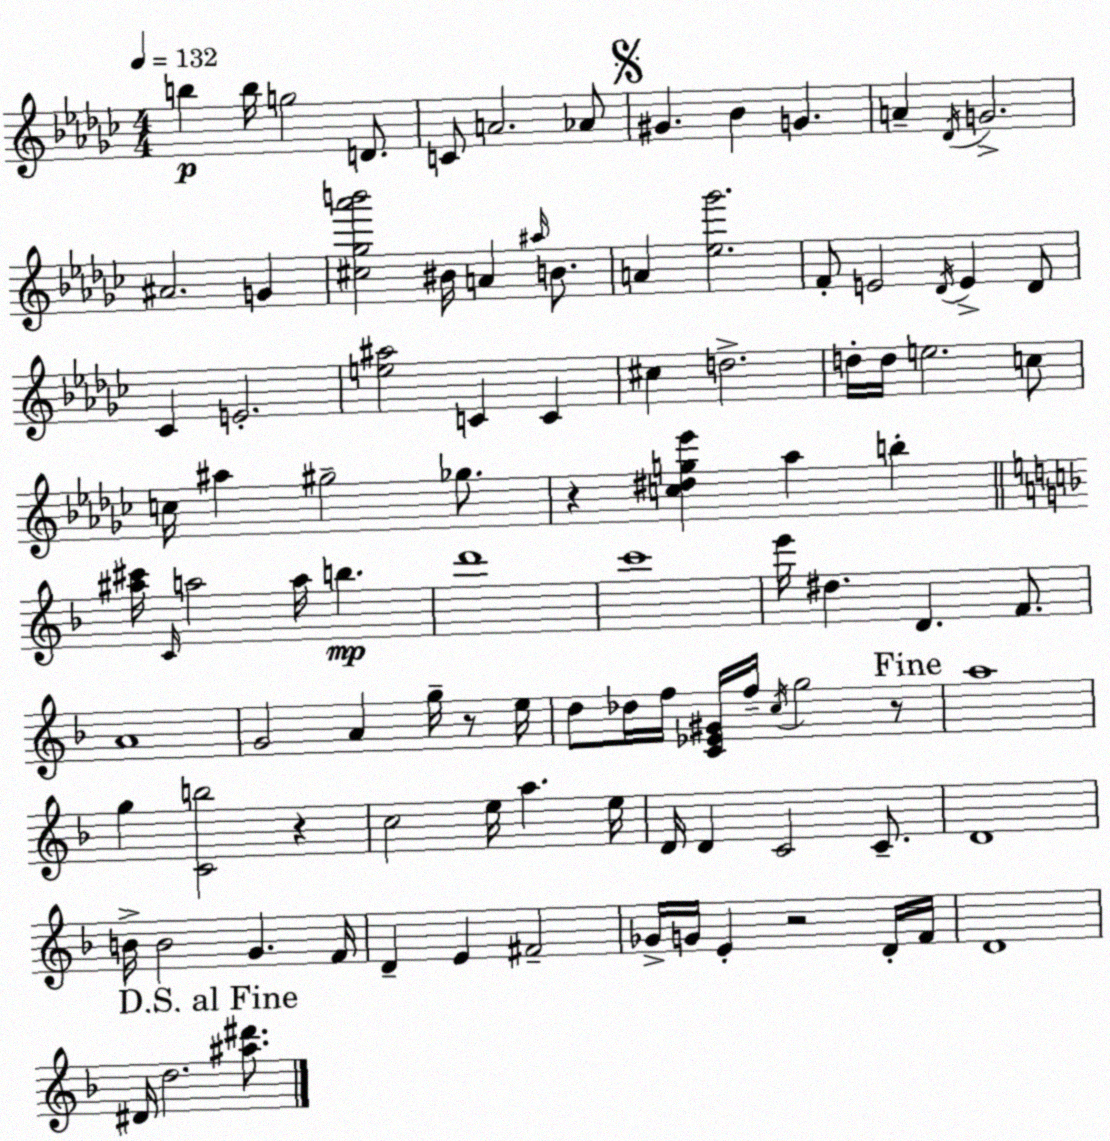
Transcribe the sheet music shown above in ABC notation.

X:1
T:
M:4/4
L:1/8
Q:1/4=132
K:Ebm
!p!=b2 =b/2 =g4 =D3/2 | =C =A6 _A !segno!| ^G3 B2 =G3 | !tenuto!=A2 {/D/2} !accent!=G6 |
^A6 =G2 | [^cga'=b']4 ^B/2 =A2 {^a/2} =B3/2 | =A2 [eg']6 | .F =E4 {/D/2} !accent!=E2 D |
C2 .=E6 | [=e^a]4 =C2 =C2 | ^c2 !accent!=d6 | .=d/2 =d/2 =e6 =c |
=c/2 ^a2 !tenuto!^g4 _g3/2 | z2 [=c^d=ge']2 a2 .=b2 ||
K:Dm
[^a^c']/2 {=C/2} =a4 =a/2 !mp!=b3 | d'8 | c'8 | e'/2 ^d3 =D3 F3/2 |
A8 | G4 A2 !tenuto!g/2 z e/2 | d _d/2 f/2 [C_E^G]/2 !tenuto!f/2 {/c/2} =g4 z "^Fine"| a8 |
g2 [C=b]4 z2 | c4 e/2 a3 e/2 | D/2 D2 C4 !tenuto!C3/2 | D8 |
!accent!=B/2 =B4 G3 F/2 | !tenuto!D2 E2 !tenuto!^F4 | !accent!_G/2 =G/2 .E2 z4 .D/2 F/2 | D8 |
^D/2 =d6 [^a^d']3/2 "^D.S. al Fine"|]